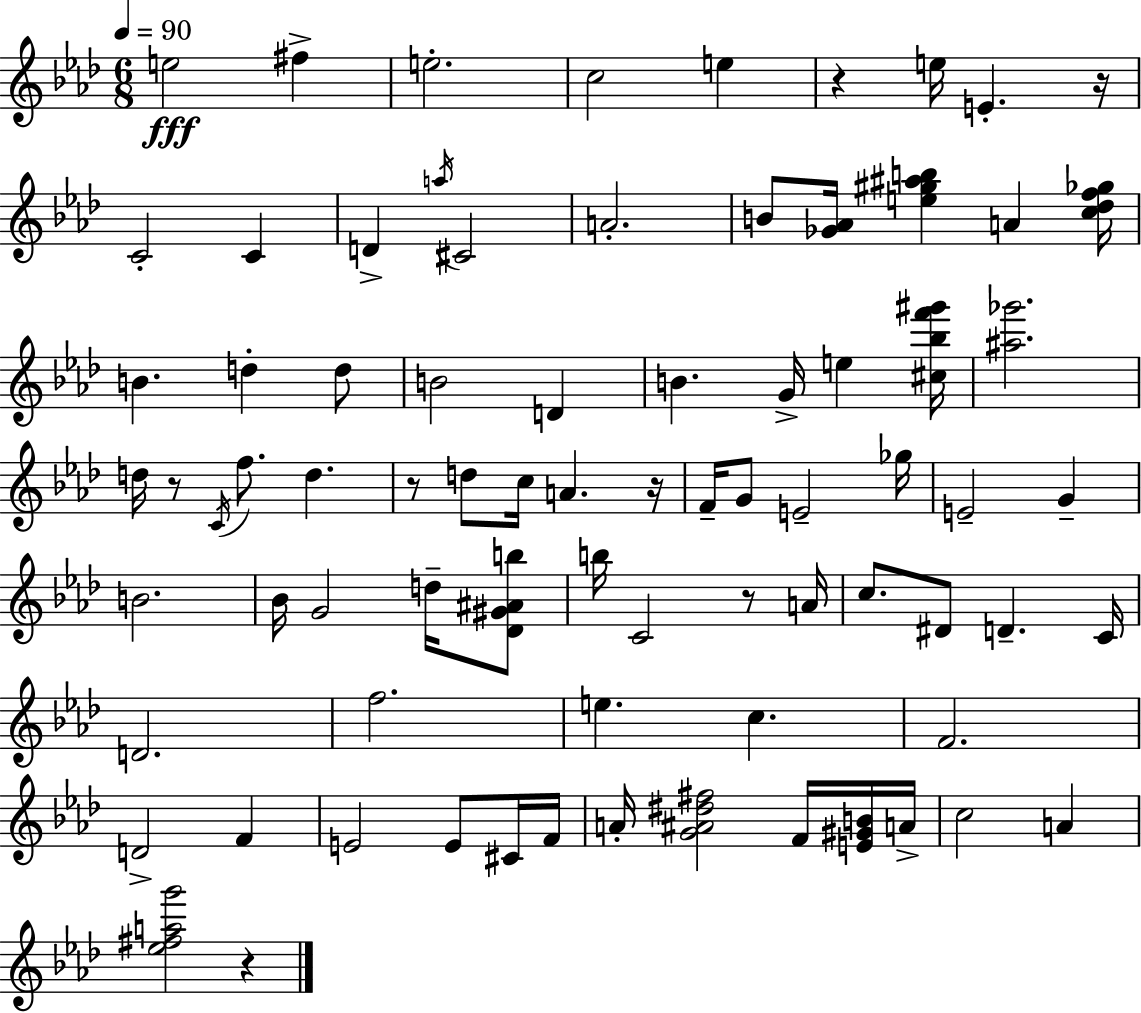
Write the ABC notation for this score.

X:1
T:
M:6/8
L:1/8
Q:1/4=90
K:Fm
!fff!=e4 !accent!^f2 | .=e6 | c4 =e2 | z2 =e/2 .=E3 z/2 |
.C4 C2 | !accent!=D2 {/=a/2} ^C4 | .=A6 | =B [_GA]/2 [=e^g^a=b]2 =A2 [cdf_g]/2 |
=B3 .=d2 =d | =B4 =D2 | =B3 !accent!G/2 =e2 [^c_bf'^g']/2 | [^a_g']6 |
=d/2 z {/C/2} f3/2 =d3 | z =d c/2 =A3 z/2 | !tenuto!F/2 G !tenuto!=E4 _g/2 | !tenuto!=E4 !tenuto!G2 |
=B6 | B/2 G4 !tenuto!=d/2 [_D^G^A=b] | =b/2 C4 z =A/2 | c3/2 ^D !tenuto!=D3 C/2 |
=D6 | f6 | =e3 c3 | F6 |
!accent!=D4 F2 | =E4 =E ^C/2 F/2 | .=A/2 [G^A^d^f]4 =F/2 [=E^G=B]/2 !accent!=A/2 | c4 =A2 |
[e^f=ag']4 z2 |]